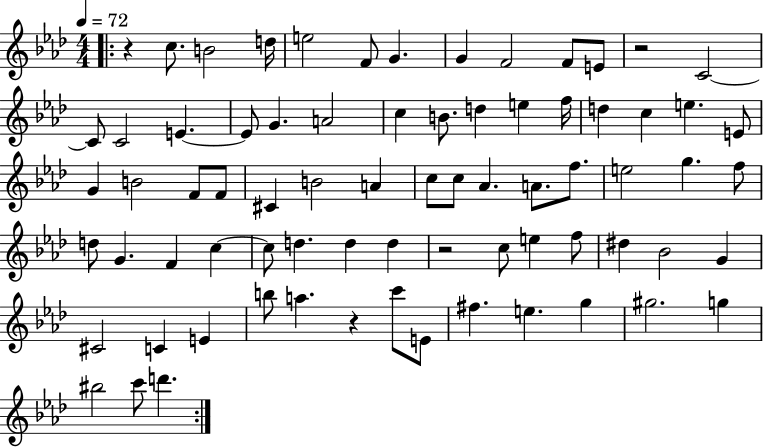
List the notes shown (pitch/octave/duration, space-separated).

R/q C5/e. B4/h D5/s E5/h F4/e G4/q. G4/q F4/h F4/e E4/e R/h C4/h C4/e C4/h E4/q. E4/e G4/q. A4/h C5/q B4/e. D5/q E5/q F5/s D5/q C5/q E5/q. E4/e G4/q B4/h F4/e F4/e C#4/q B4/h A4/q C5/e C5/e Ab4/q. A4/e. F5/e. E5/h G5/q. F5/e D5/e G4/q. F4/q C5/q C5/e D5/q. D5/q D5/q R/h C5/e E5/q F5/e D#5/q Bb4/h G4/q C#4/h C4/q E4/q B5/e A5/q. R/q C6/e E4/e F#5/q. E5/q. G5/q G#5/h. G5/q B#5/h C6/e D6/q.